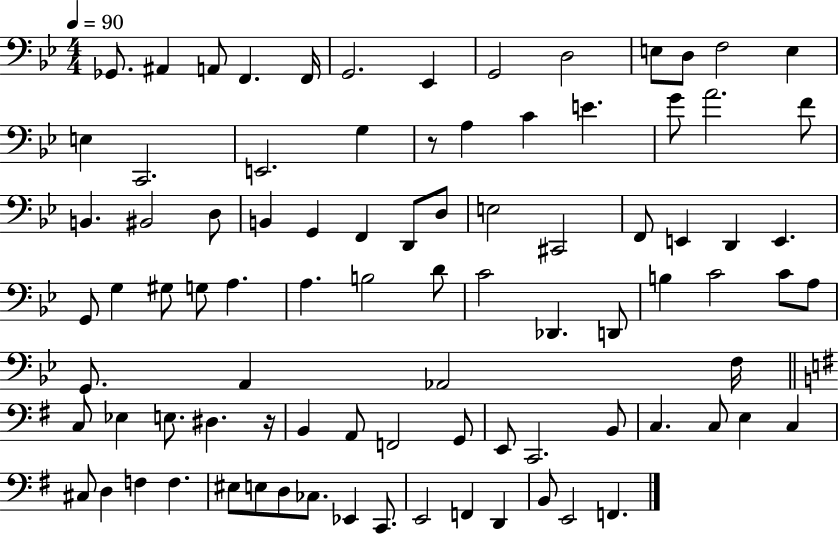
{
  \clef bass
  \numericTimeSignature
  \time 4/4
  \key bes \major
  \tempo 4 = 90
  ges,8. ais,4 a,8 f,4. f,16 | g,2. ees,4 | g,2 d2 | e8 d8 f2 e4 | \break e4 c,2. | e,2. g4 | r8 a4 c'4 e'4. | g'8 a'2. f'8 | \break b,4. bis,2 d8 | b,4 g,4 f,4 d,8 d8 | e2 cis,2 | f,8 e,4 d,4 e,4. | \break g,8 g4 gis8 g8 a4. | a4. b2 d'8 | c'2 des,4. d,8 | b4 c'2 c'8 a8 | \break g,8. a,4 aes,2 f16 | \bar "||" \break \key g \major c8 ees4 e8. dis4. r16 | b,4 a,8 f,2 g,8 | e,8 c,2. b,8 | c4. c8 e4 c4 | \break cis8 d4 f4 f4. | eis8 e8 d8 ces8. ees,4 c,8. | e,2 f,4 d,4 | b,8 e,2 f,4. | \break \bar "|."
}